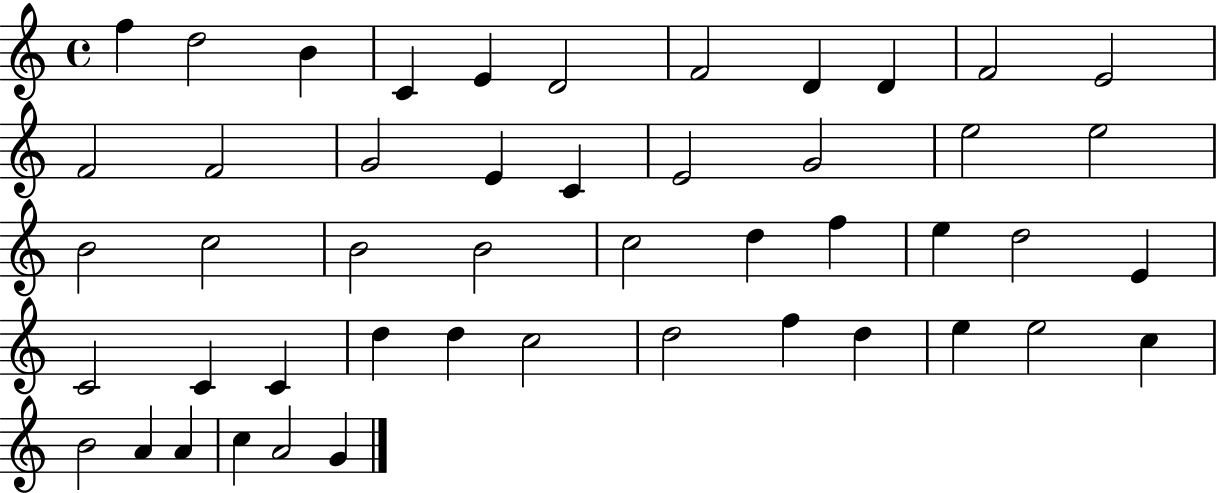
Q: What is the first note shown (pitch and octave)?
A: F5